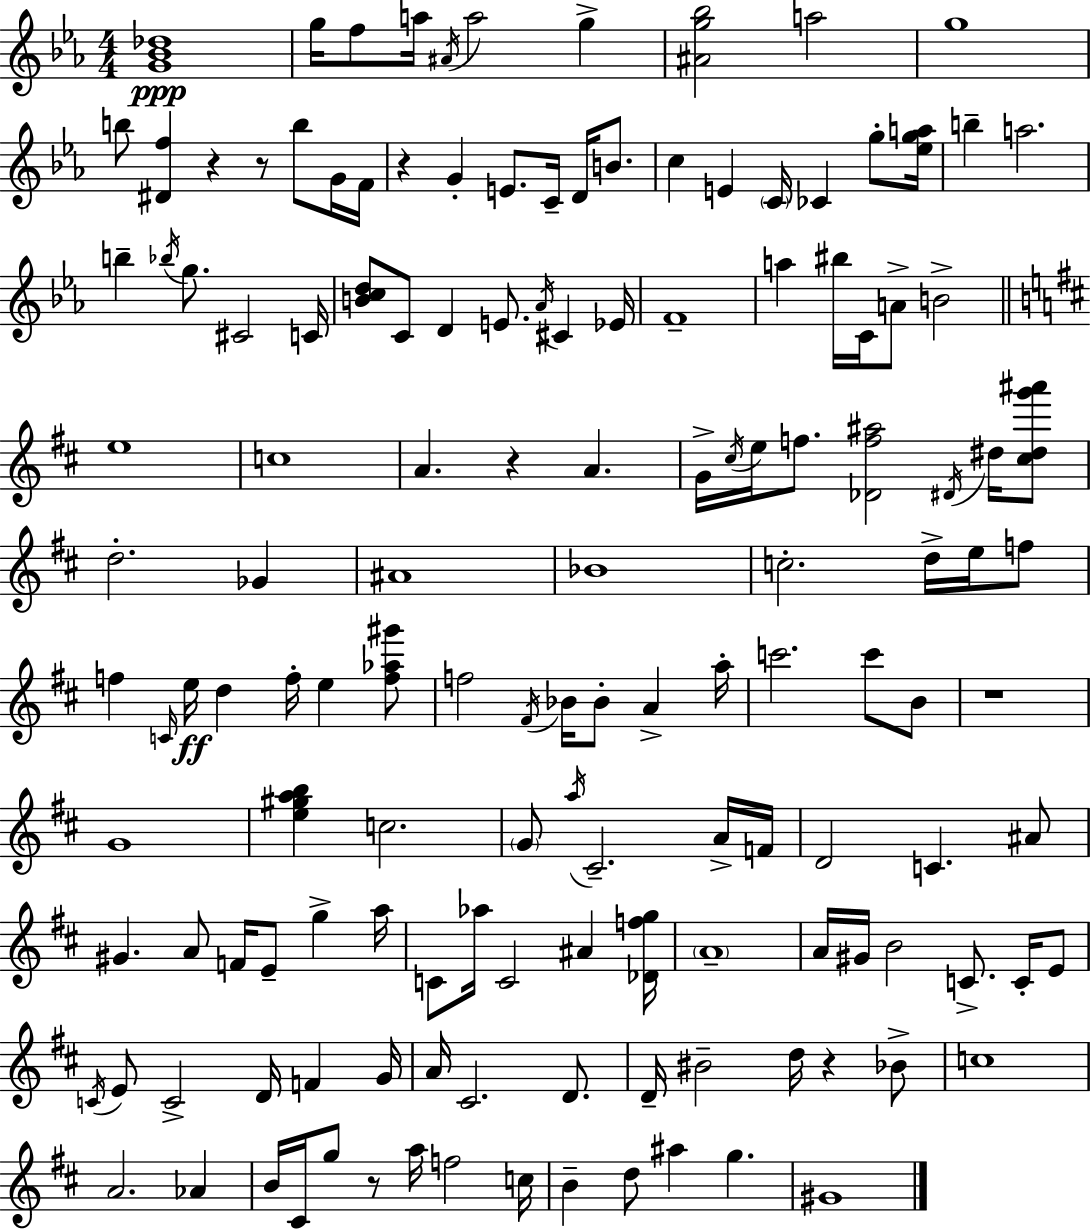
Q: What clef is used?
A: treble